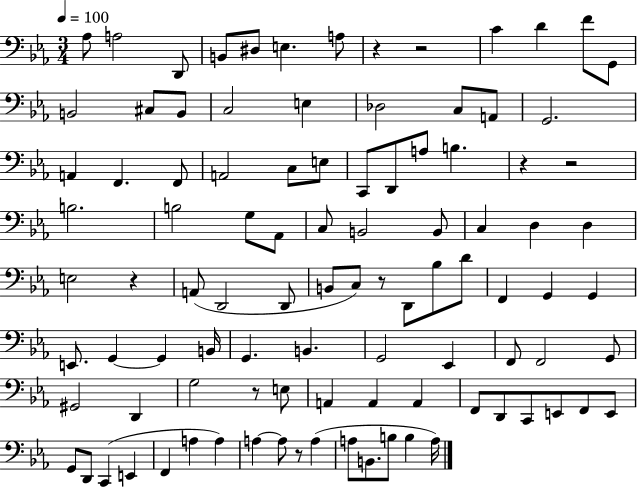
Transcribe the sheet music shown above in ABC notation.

X:1
T:
M:3/4
L:1/8
Q:1/4=100
K:Eb clef=bass
A, =A,4 D,, | =B,, ^D, =E,3 =A, | z2 z4 | C2 D2 F G,, |
=B,,4 ^C, =B,, | C,4 =E,2 | _D,4 C, =A,, | G,,6 |
=A,,2 F,,3 F,, | =A,,4 C, =E, | C,, D,, =A, =B,3 | z2 z4 |
=B,6 | =B,4 G, A,, | C, =B,,4 =B,, | C,2 D,2 D,2 |
=E,4 z2 | (=A,, D,,4 D,, | =B,, C,) z D,, _B, D | F,,2 G,,2 G,,2 |
=E,,3/2 G,,2- G,,2 =B,,/2 | G,,3 =B,,3 | G,,4 E,,2 | F,, F,,4 G,, |
^G,,4 D,,2 | G,4 z =E, | =A,,2 =A,,2 =A,,2 | F,, D,, C,, =E,, F,, =E,, |
G,, D,, (C,,2 =E,,2 | F,,2 =A,2 =A,2) | =A,2- =A, z (=A,2 | =A, =B,,3/2 =B, =B,2 =A,/2) |]